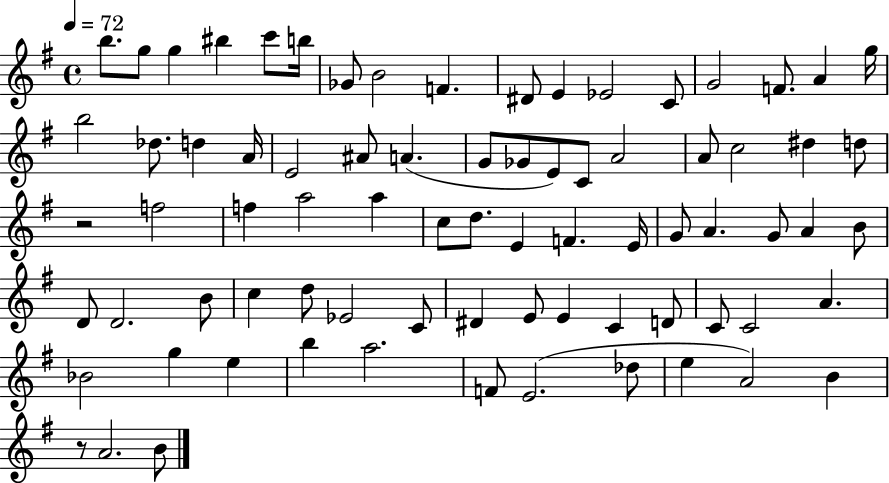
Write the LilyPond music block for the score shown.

{
  \clef treble
  \time 4/4
  \defaultTimeSignature
  \key g \major
  \tempo 4 = 72
  b''8. g''8 g''4 bis''4 c'''8 b''16 | ges'8 b'2 f'4. | dis'8 e'4 ees'2 c'8 | g'2 f'8. a'4 g''16 | \break b''2 des''8. d''4 a'16 | e'2 ais'8 a'4.( | g'8 ges'8 e'8) c'8 a'2 | a'8 c''2 dis''4 d''8 | \break r2 f''2 | f''4 a''2 a''4 | c''8 d''8. e'4 f'4. e'16 | g'8 a'4. g'8 a'4 b'8 | \break d'8 d'2. b'8 | c''4 d''8 ees'2 c'8 | dis'4 e'8 e'4 c'4 d'8 | c'8 c'2 a'4. | \break bes'2 g''4 e''4 | b''4 a''2. | f'8 e'2.( des''8 | e''4 a'2) b'4 | \break r8 a'2. b'8 | \bar "|."
}